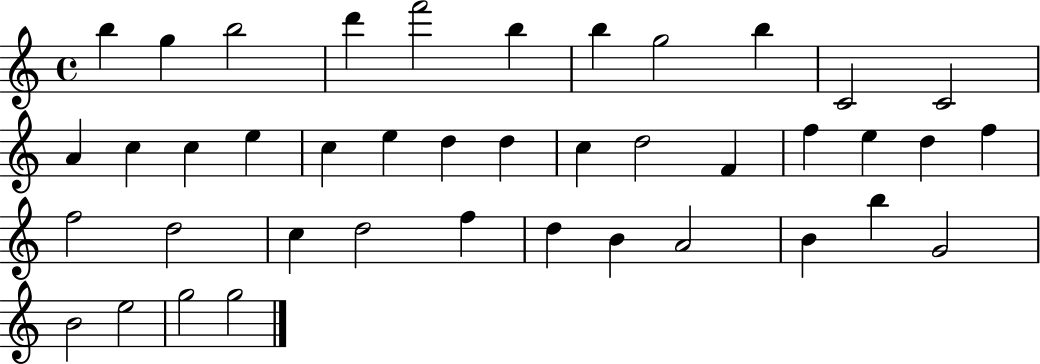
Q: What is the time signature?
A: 4/4